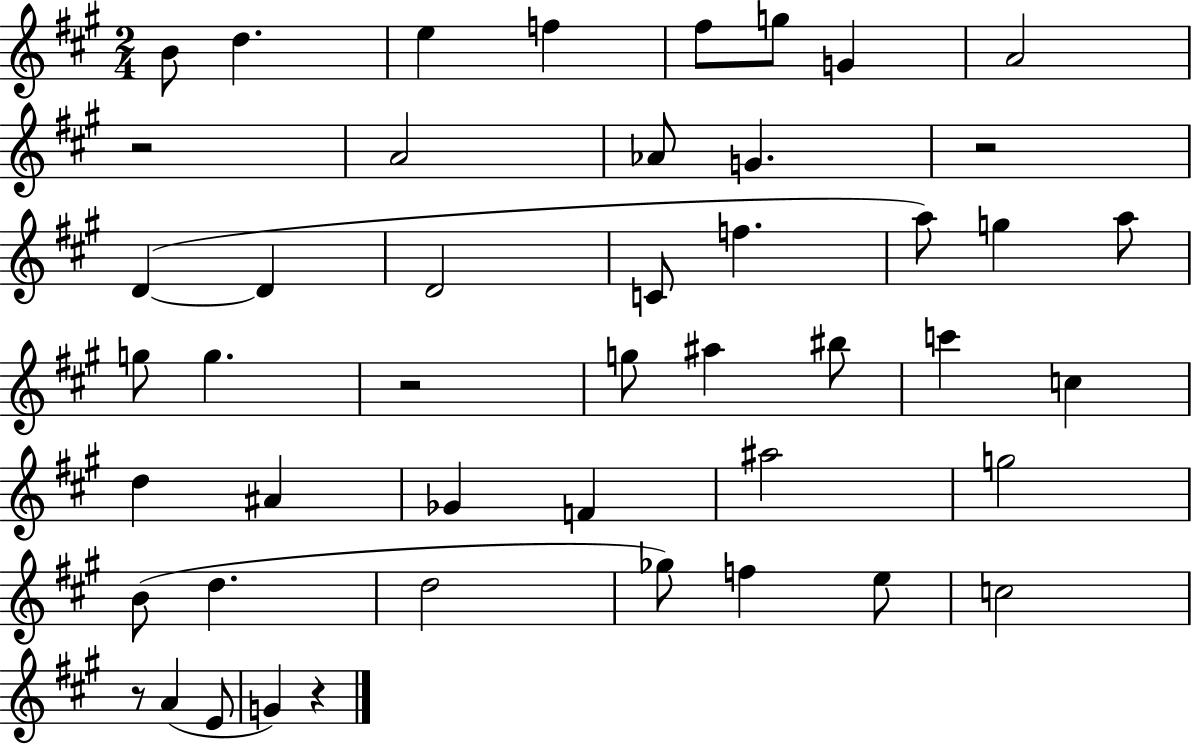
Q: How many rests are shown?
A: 5